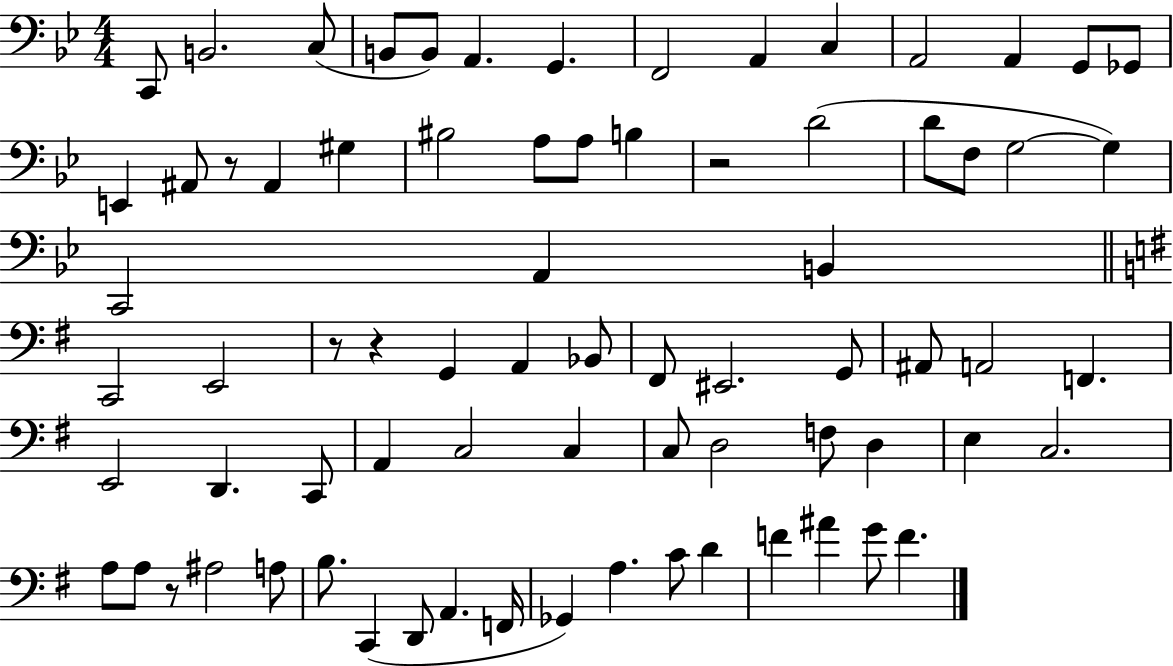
C2/e B2/h. C3/e B2/e B2/e A2/q. G2/q. F2/h A2/q C3/q A2/h A2/q G2/e Gb2/e E2/q A#2/e R/e A#2/q G#3/q B#3/h A3/e A3/e B3/q R/h D4/h D4/e F3/e G3/h G3/q C2/h A2/q B2/q C2/h E2/h R/e R/q G2/q A2/q Bb2/e F#2/e E#2/h. G2/e A#2/e A2/h F2/q. E2/h D2/q. C2/e A2/q C3/h C3/q C3/e D3/h F3/e D3/q E3/q C3/h. A3/e A3/e R/e A#3/h A3/e B3/e. C2/q D2/e A2/q. F2/s Gb2/q A3/q. C4/e D4/q F4/q A#4/q G4/e F4/q.